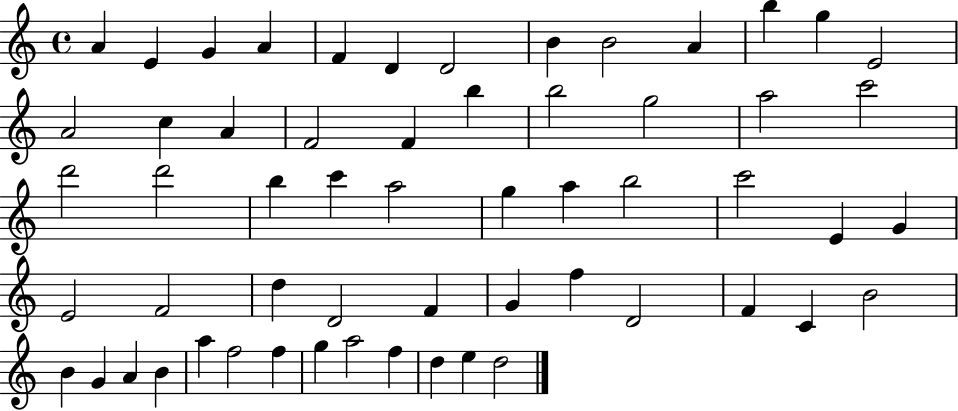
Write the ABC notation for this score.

X:1
T:
M:C
L:1/8
K:C
A2 E2 G2 A2 | F2 D2 D4 | B2 B4 A2 | b2 g2 E4 |
A4 c2 A2 | F4 F2 b2 | b4 g4 | a4 c'4 |
d'4 d'4 | b2 c'2 a4 | g2 a2 b4 | c'4 E2 G2 |
E4 F4 | d2 D4 F2 | G2 f2 D4 | F2 C2 B4 |
B2 G2 A2 B2 | a2 f4 f2 | g2 a4 f2 | d2 e2 d4 |]